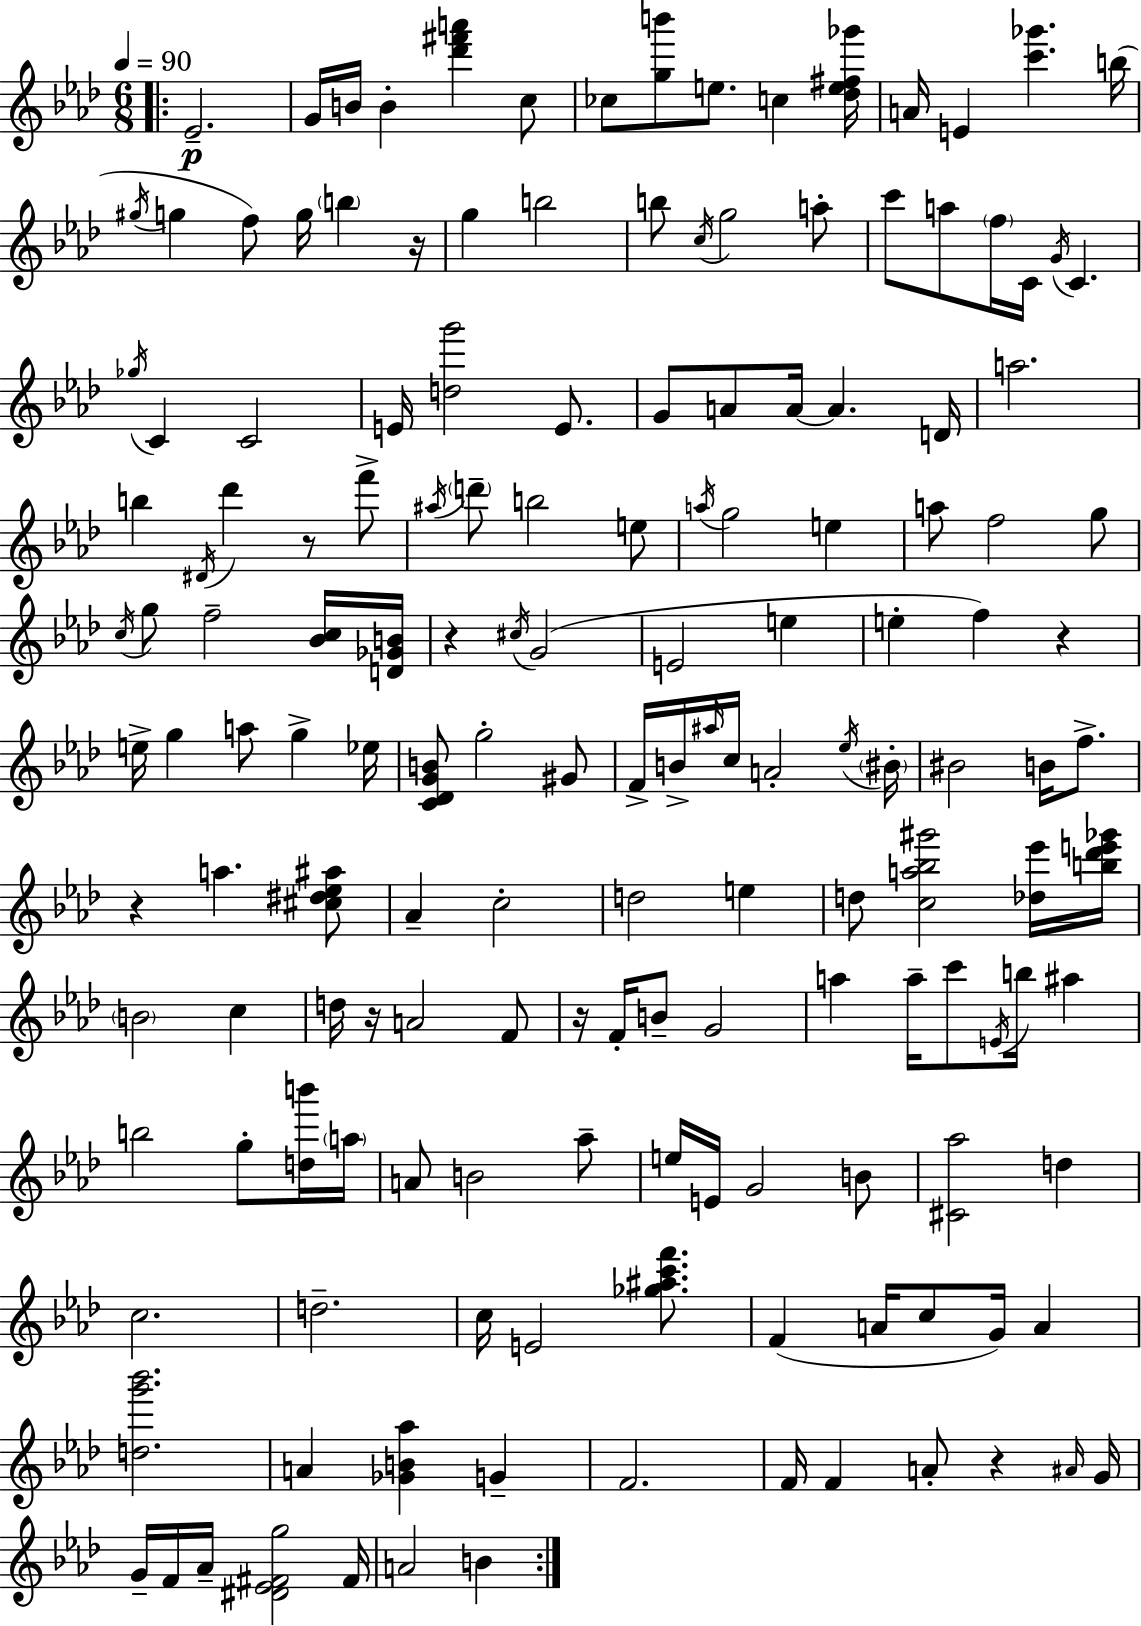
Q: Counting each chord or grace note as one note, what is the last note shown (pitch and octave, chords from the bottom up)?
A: B4